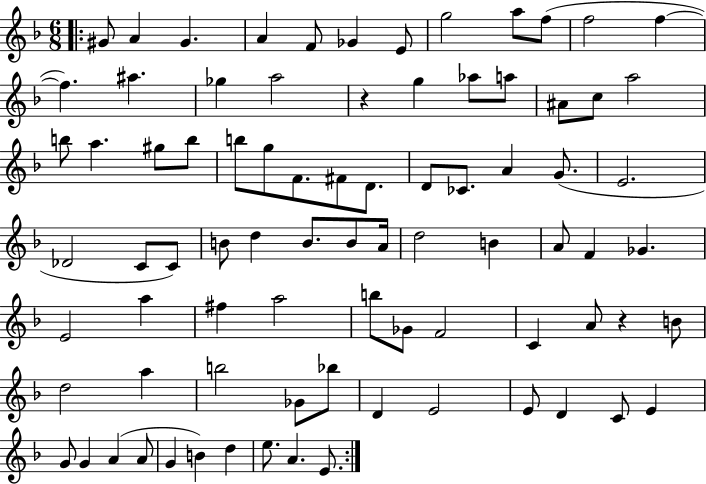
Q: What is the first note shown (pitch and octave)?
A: G#4